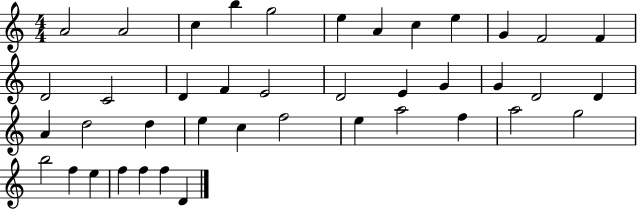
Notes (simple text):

A4/h A4/h C5/q B5/q G5/h E5/q A4/q C5/q E5/q G4/q F4/h F4/q D4/h C4/h D4/q F4/q E4/h D4/h E4/q G4/q G4/q D4/h D4/q A4/q D5/h D5/q E5/q C5/q F5/h E5/q A5/h F5/q A5/h G5/h B5/h F5/q E5/q F5/q F5/q F5/q D4/q